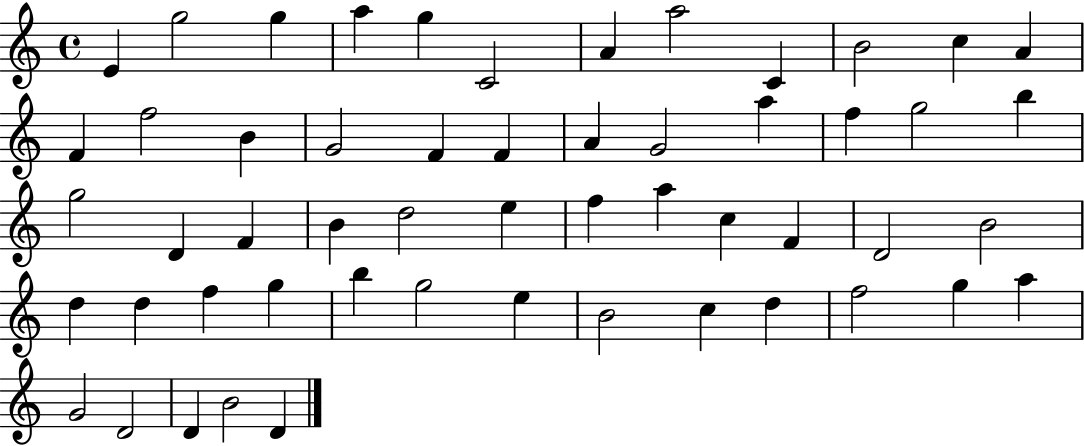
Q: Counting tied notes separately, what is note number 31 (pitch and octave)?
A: F5